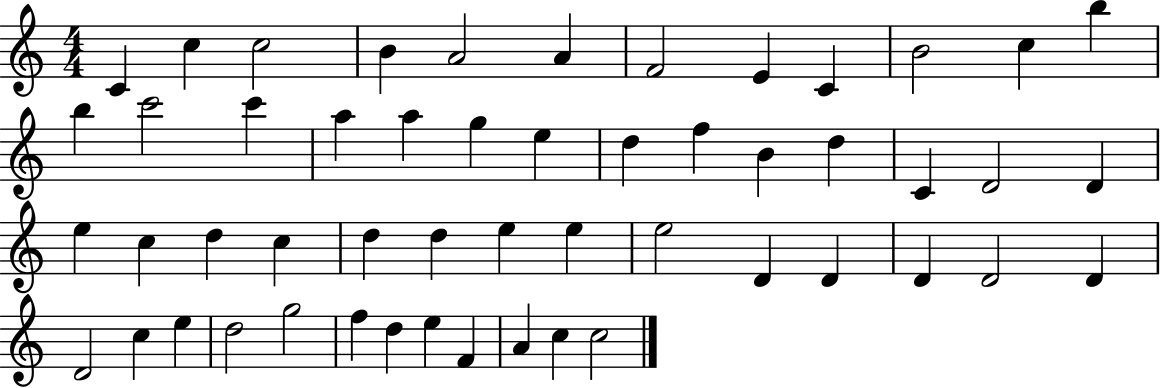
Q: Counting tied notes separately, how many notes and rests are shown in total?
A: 52